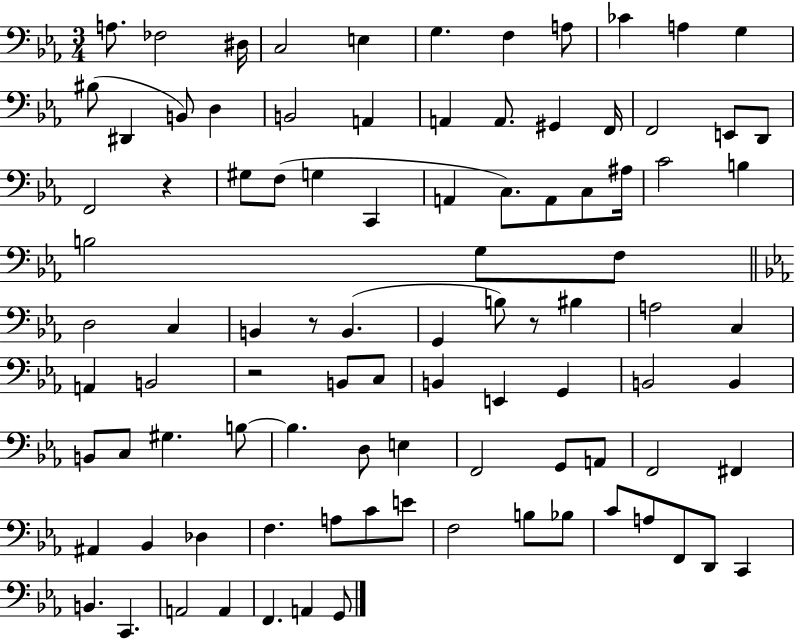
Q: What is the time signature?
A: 3/4